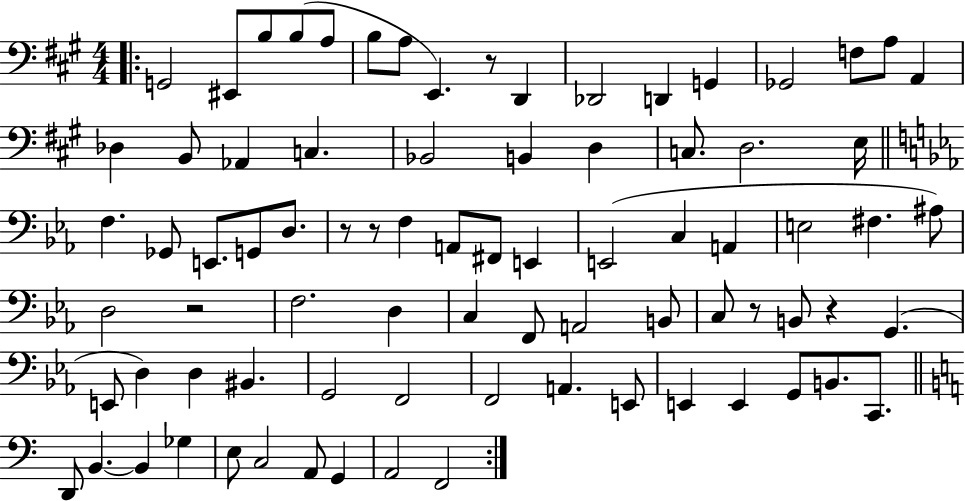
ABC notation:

X:1
T:
M:4/4
L:1/8
K:A clef=bass
|: =G,,4 ^E,, B, (B, A, | B, A, E,,3) z D,,2 | _D,,4 =D,,2 =G,,2 | _G,,4 =F, A, A,,2 |
_D,2 B,, _A,,2 =C,3 | _B,,4 =B,,2 D,2 | =C,3/2 D,6 E,/2 ||
K:Eb clef=bass
F,3 _G,, =E,,3/2 =G,, D,3/2 | z z F,2 =A,, ^F,, =E,,2 | (=E,,4 C,2 =A,,2 | =E,4 ^F,3 ^A,) |
D,4 z4 | F,6 D,2 | C,2 F,, =A,,4 =B,, | C, z =B,, z2 (G,,3 |
=E,, D,2) D,2 ^B,,3 | G,,4 F,,4 | F,,4 =A,,3 =E,, | =E,,2 =E,,2 G,, =B,,3/2 C,,3/2 ||
K:C clef=bass
D,, B,,3- B,,2 _G,2 | E, C,4 A,, G,,2 | A,,4 F,,4 :|